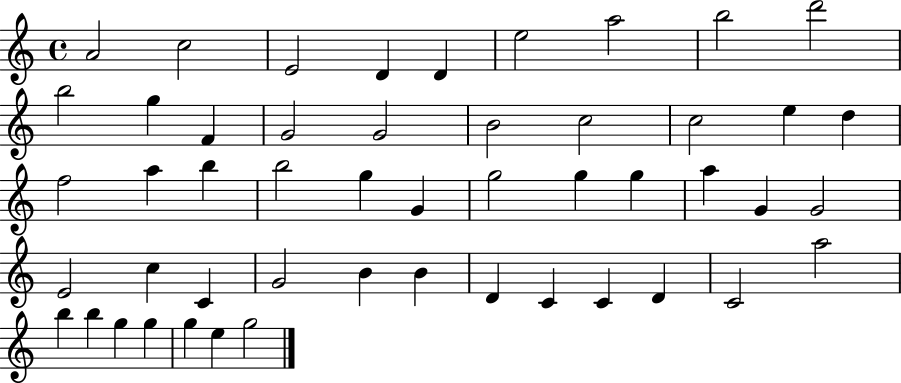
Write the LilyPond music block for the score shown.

{
  \clef treble
  \time 4/4
  \defaultTimeSignature
  \key c \major
  a'2 c''2 | e'2 d'4 d'4 | e''2 a''2 | b''2 d'''2 | \break b''2 g''4 f'4 | g'2 g'2 | b'2 c''2 | c''2 e''4 d''4 | \break f''2 a''4 b''4 | b''2 g''4 g'4 | g''2 g''4 g''4 | a''4 g'4 g'2 | \break e'2 c''4 c'4 | g'2 b'4 b'4 | d'4 c'4 c'4 d'4 | c'2 a''2 | \break b''4 b''4 g''4 g''4 | g''4 e''4 g''2 | \bar "|."
}